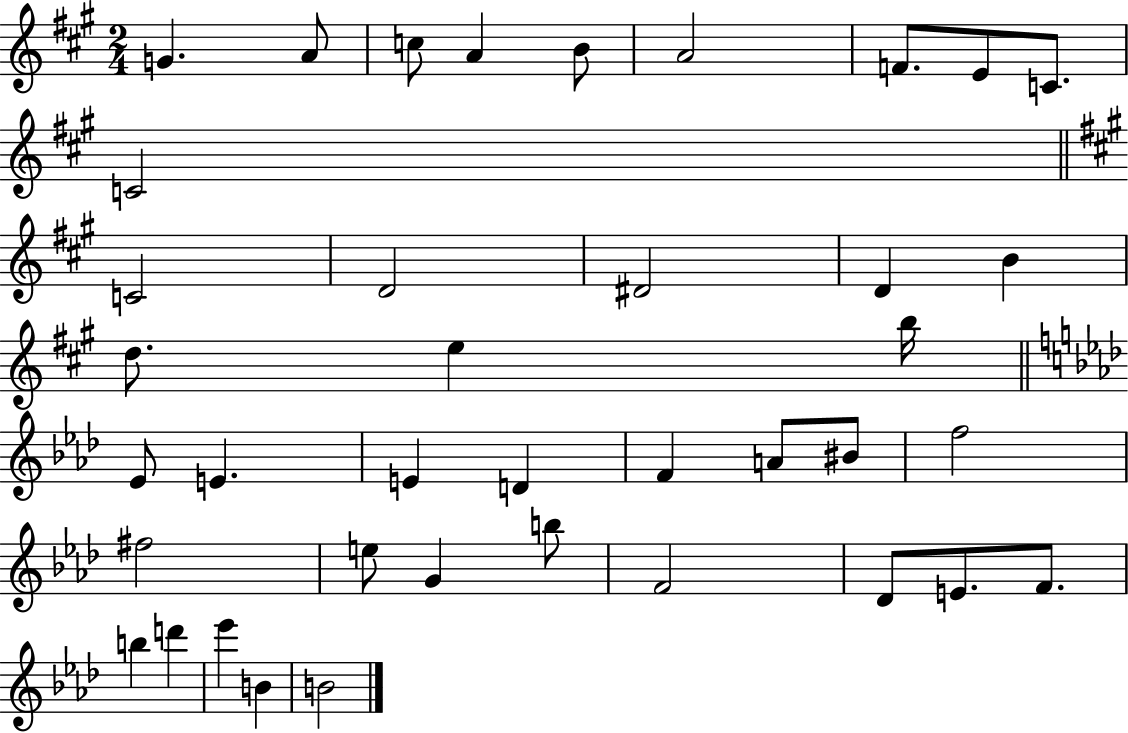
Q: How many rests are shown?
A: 0